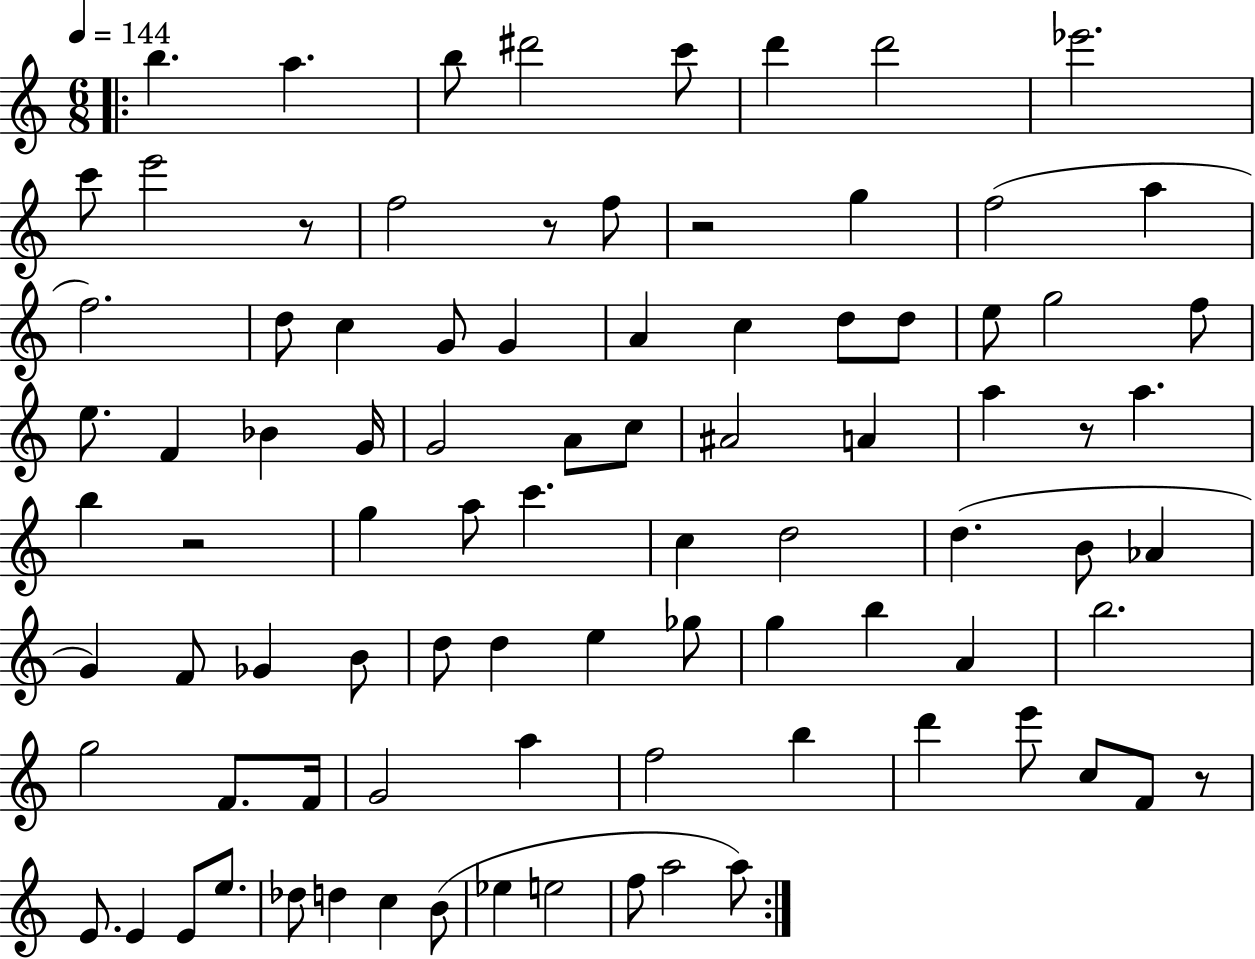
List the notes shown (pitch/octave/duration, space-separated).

B5/q. A5/q. B5/e D#6/h C6/e D6/q D6/h Eb6/h. C6/e E6/h R/e F5/h R/e F5/e R/h G5/q F5/h A5/q F5/h. D5/e C5/q G4/e G4/q A4/q C5/q D5/e D5/e E5/e G5/h F5/e E5/e. F4/q Bb4/q G4/s G4/h A4/e C5/e A#4/h A4/q A5/q R/e A5/q. B5/q R/h G5/q A5/e C6/q. C5/q D5/h D5/q. B4/e Ab4/q G4/q F4/e Gb4/q B4/e D5/e D5/q E5/q Gb5/e G5/q B5/q A4/q B5/h. G5/h F4/e. F4/s G4/h A5/q F5/h B5/q D6/q E6/e C5/e F4/e R/e E4/e. E4/q E4/e E5/e. Db5/e D5/q C5/q B4/e Eb5/q E5/h F5/e A5/h A5/e